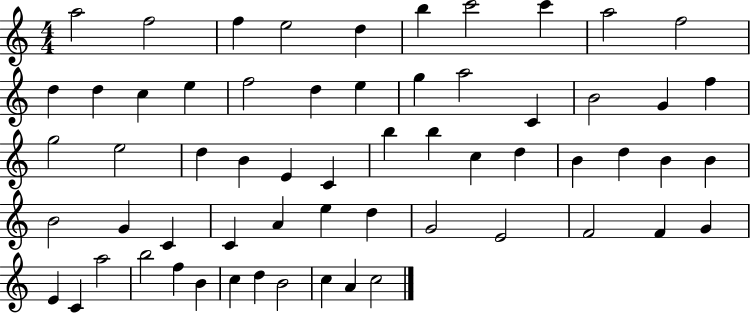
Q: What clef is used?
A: treble